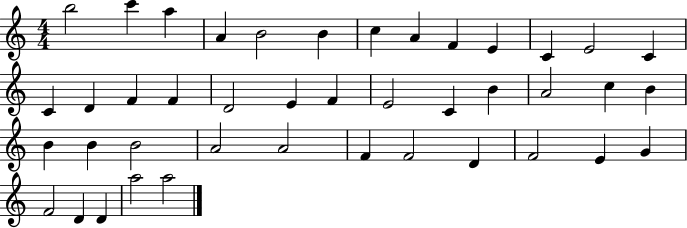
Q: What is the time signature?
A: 4/4